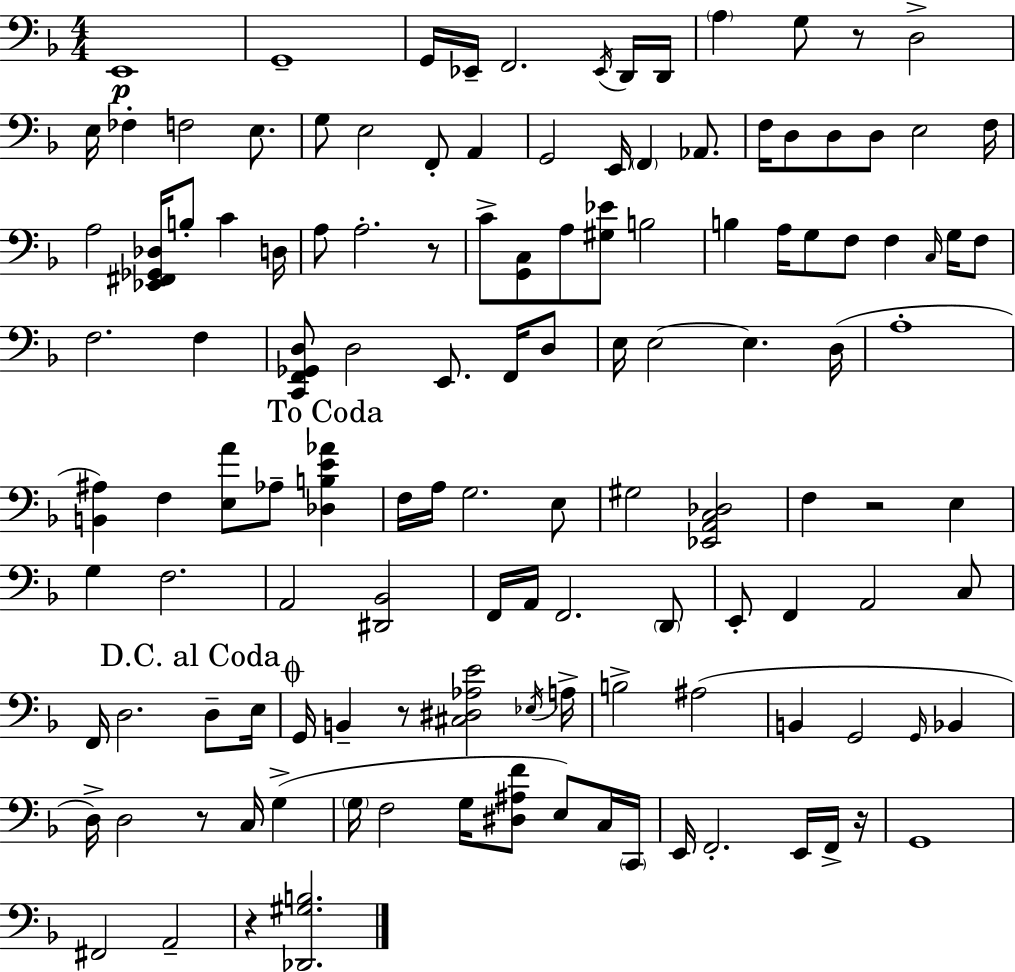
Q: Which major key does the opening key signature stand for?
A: F major